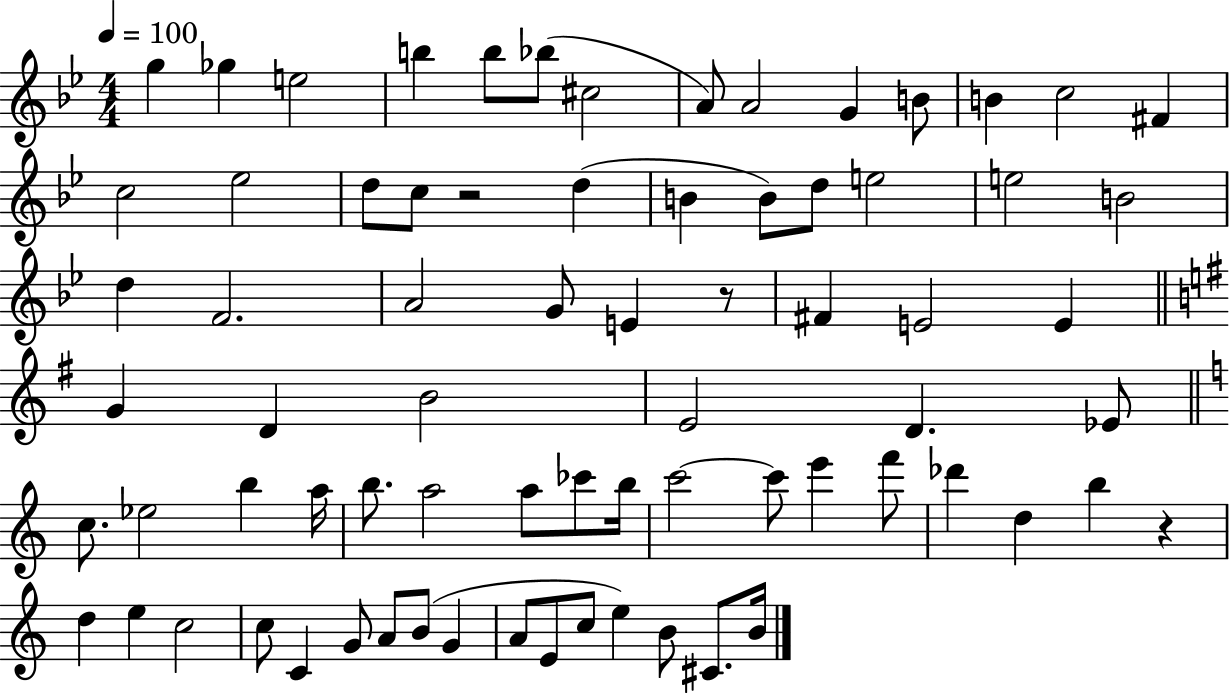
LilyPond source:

{
  \clef treble
  \numericTimeSignature
  \time 4/4
  \key bes \major
  \tempo 4 = 100
  g''4 ges''4 e''2 | b''4 b''8 bes''8( cis''2 | a'8) a'2 g'4 b'8 | b'4 c''2 fis'4 | \break c''2 ees''2 | d''8 c''8 r2 d''4( | b'4 b'8) d''8 e''2 | e''2 b'2 | \break d''4 f'2. | a'2 g'8 e'4 r8 | fis'4 e'2 e'4 | \bar "||" \break \key g \major g'4 d'4 b'2 | e'2 d'4. ees'8 | \bar "||" \break \key a \minor c''8. ees''2 b''4 a''16 | b''8. a''2 a''8 ces'''8 b''16 | c'''2~ c'''8 e'''4 f'''8 | des'''4 d''4 b''4 r4 | \break d''4 e''4 c''2 | c''8 c'4 g'8 a'8 b'8( g'4 | a'8 e'8 c''8 e''4) b'8 cis'8. b'16 | \bar "|."
}